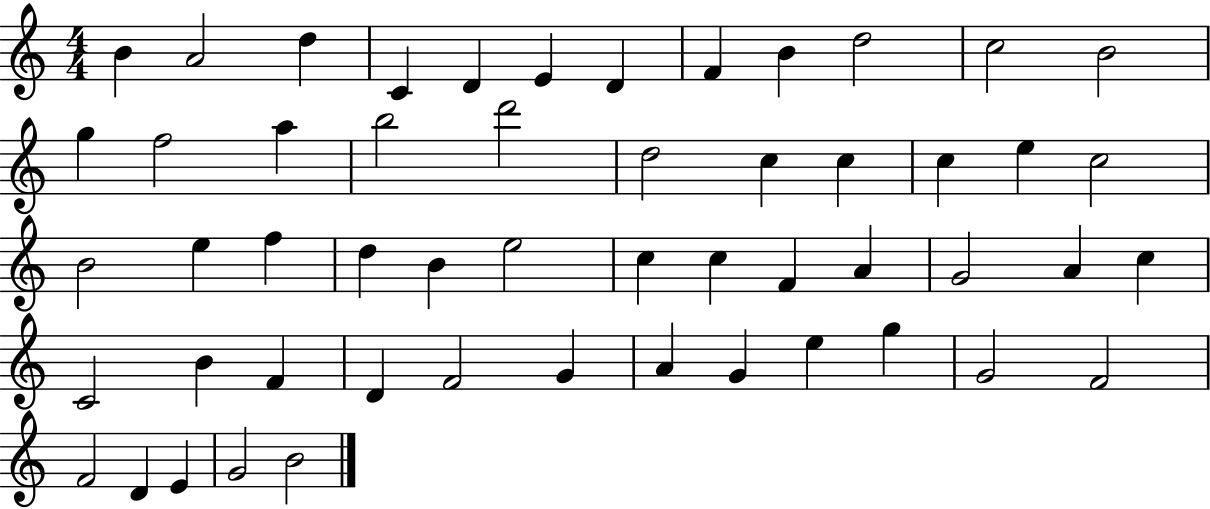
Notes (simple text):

B4/q A4/h D5/q C4/q D4/q E4/q D4/q F4/q B4/q D5/h C5/h B4/h G5/q F5/h A5/q B5/h D6/h D5/h C5/q C5/q C5/q E5/q C5/h B4/h E5/q F5/q D5/q B4/q E5/h C5/q C5/q F4/q A4/q G4/h A4/q C5/q C4/h B4/q F4/q D4/q F4/h G4/q A4/q G4/q E5/q G5/q G4/h F4/h F4/h D4/q E4/q G4/h B4/h